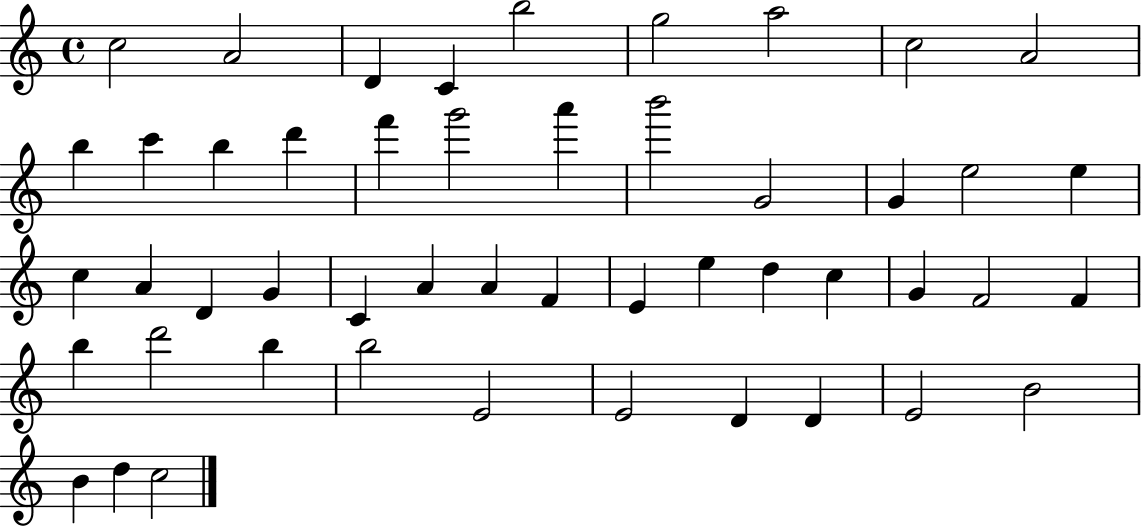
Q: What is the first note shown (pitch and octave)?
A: C5